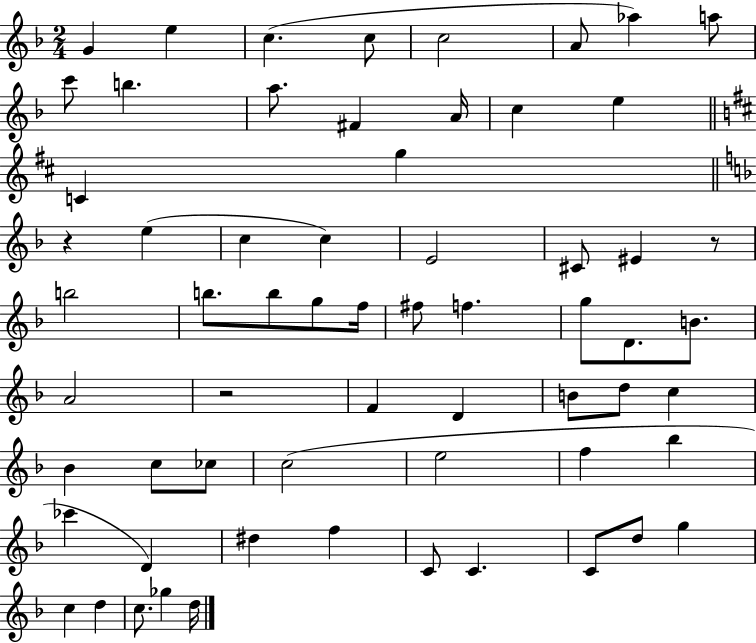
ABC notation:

X:1
T:
M:2/4
L:1/8
K:F
G2 e2 | (c3 c | c4 | A _a2) =a |
c' =b3 | a3/2 ^F2 A/2 | c2 e2 ||
K:D
=C2 g2 ||
K:F
z2 (e2 | c2 c2) | E4 | ^C ^E2 z |
=b4 | =b3/2 =b g f/2 | ^f =f3 | g D3/2 =B3/2 |
A4 | z4 | F2 D2 | =B d c2 |
B2 c _c | (c4 | e4 | f2 b2 |
_c'2 D2) | ^d2 f2 | C C3 | C d g2 |
c2 d2 | c3/2 _g2 d/2 |]